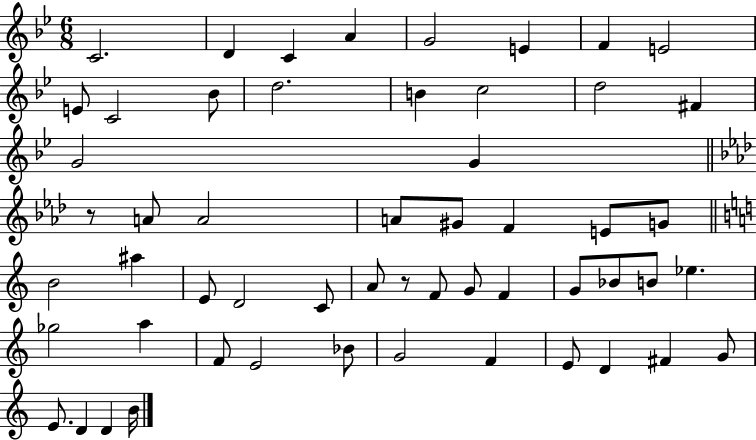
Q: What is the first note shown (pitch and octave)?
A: C4